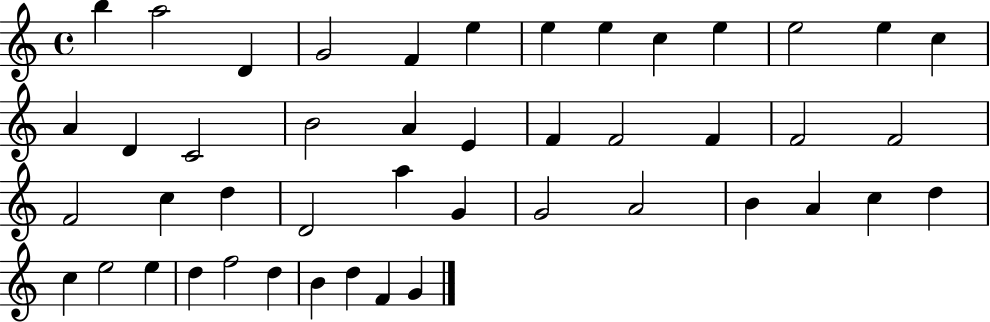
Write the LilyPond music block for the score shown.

{
  \clef treble
  \time 4/4
  \defaultTimeSignature
  \key c \major
  b''4 a''2 d'4 | g'2 f'4 e''4 | e''4 e''4 c''4 e''4 | e''2 e''4 c''4 | \break a'4 d'4 c'2 | b'2 a'4 e'4 | f'4 f'2 f'4 | f'2 f'2 | \break f'2 c''4 d''4 | d'2 a''4 g'4 | g'2 a'2 | b'4 a'4 c''4 d''4 | \break c''4 e''2 e''4 | d''4 f''2 d''4 | b'4 d''4 f'4 g'4 | \bar "|."
}